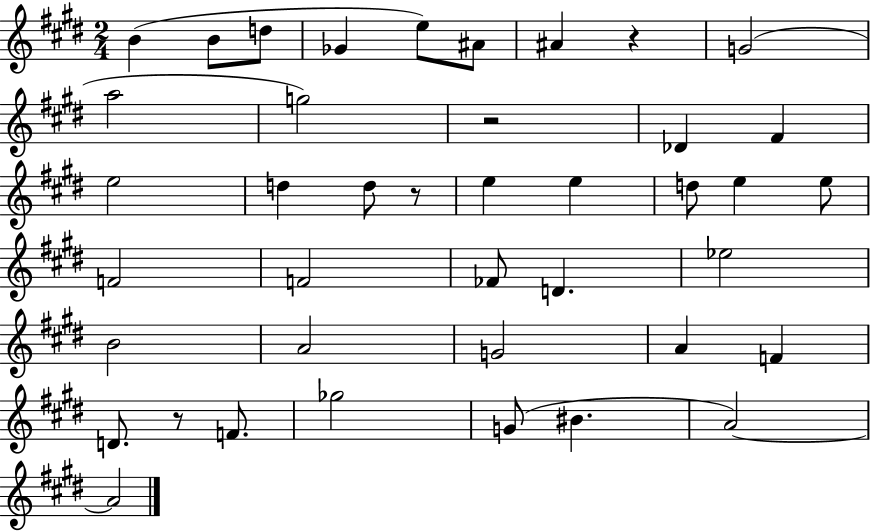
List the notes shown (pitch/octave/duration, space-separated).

B4/q B4/e D5/e Gb4/q E5/e A#4/e A#4/q R/q G4/h A5/h G5/h R/h Db4/q F#4/q E5/h D5/q D5/e R/e E5/q E5/q D5/e E5/q E5/e F4/h F4/h Fb4/e D4/q. Eb5/h B4/h A4/h G4/h A4/q F4/q D4/e. R/e F4/e. Gb5/h G4/e B#4/q. A4/h A4/h